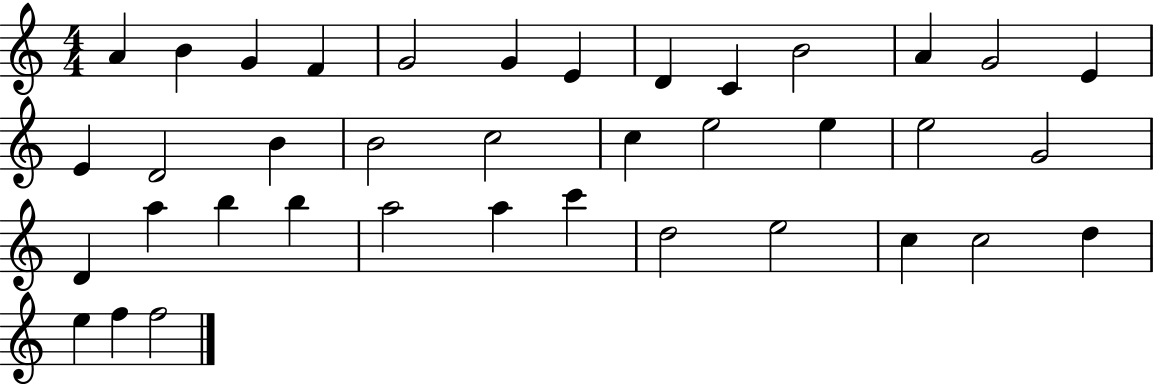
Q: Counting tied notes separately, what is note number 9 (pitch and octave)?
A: C4